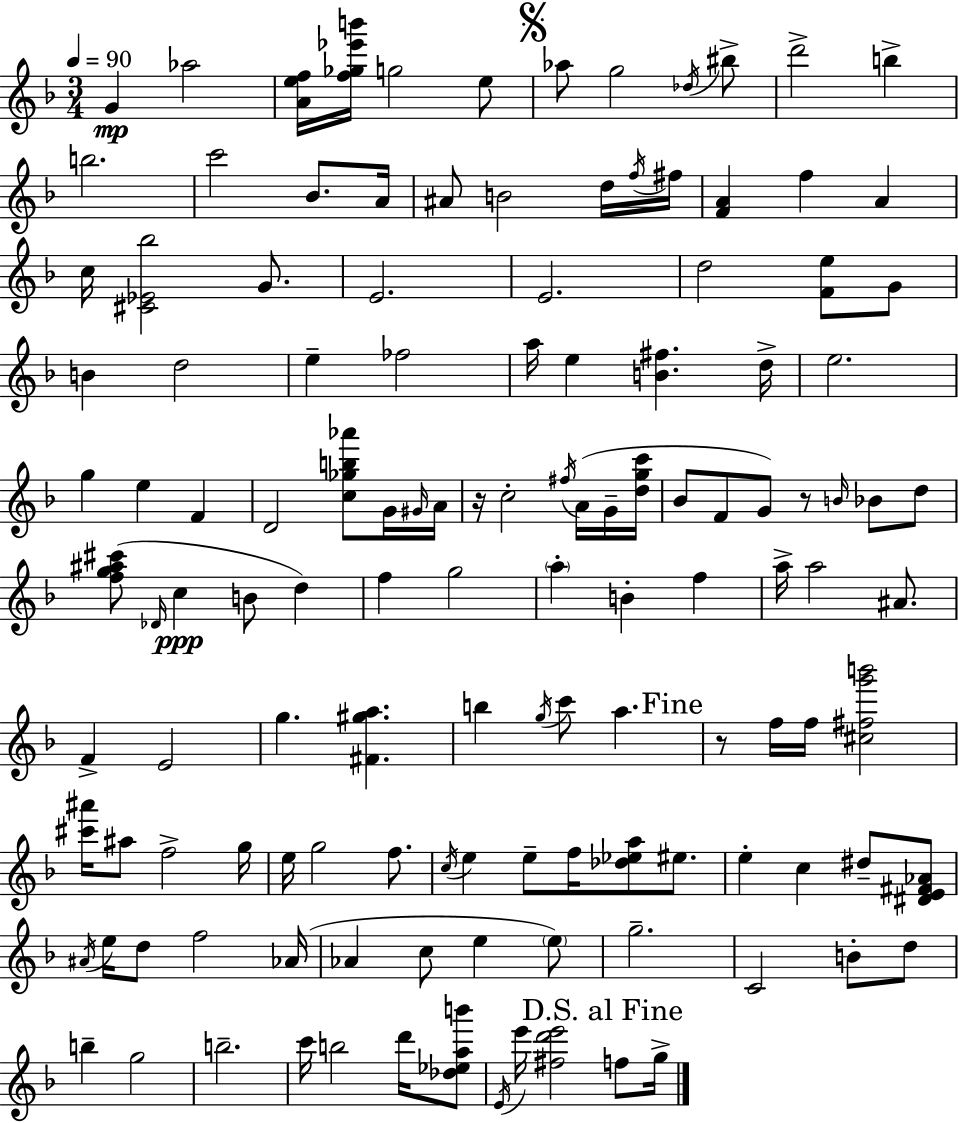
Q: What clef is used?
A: treble